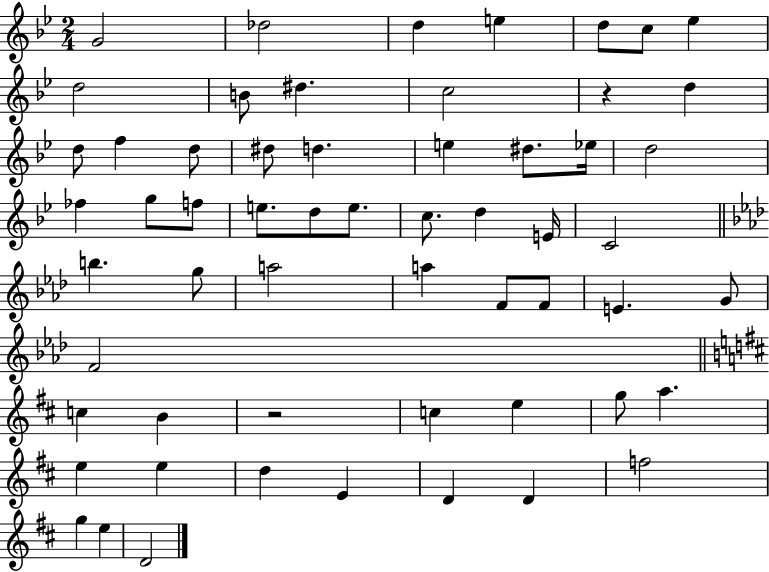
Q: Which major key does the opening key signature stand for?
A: Bb major